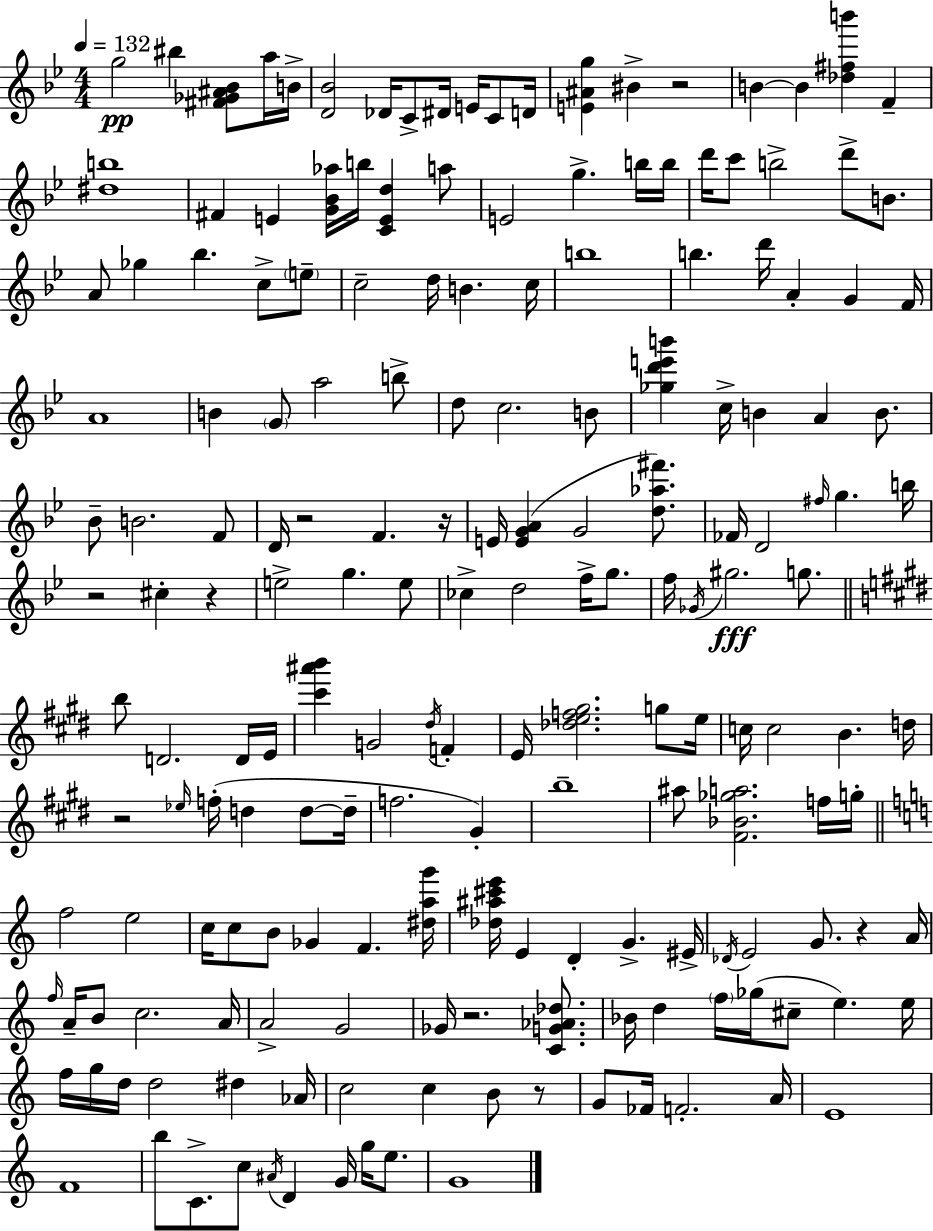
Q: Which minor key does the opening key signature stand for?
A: G minor